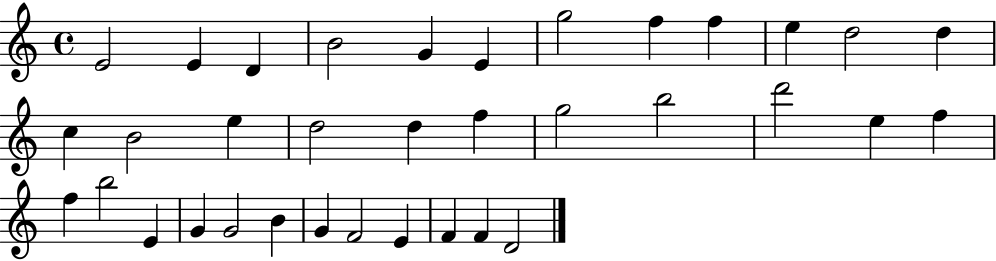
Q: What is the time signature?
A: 4/4